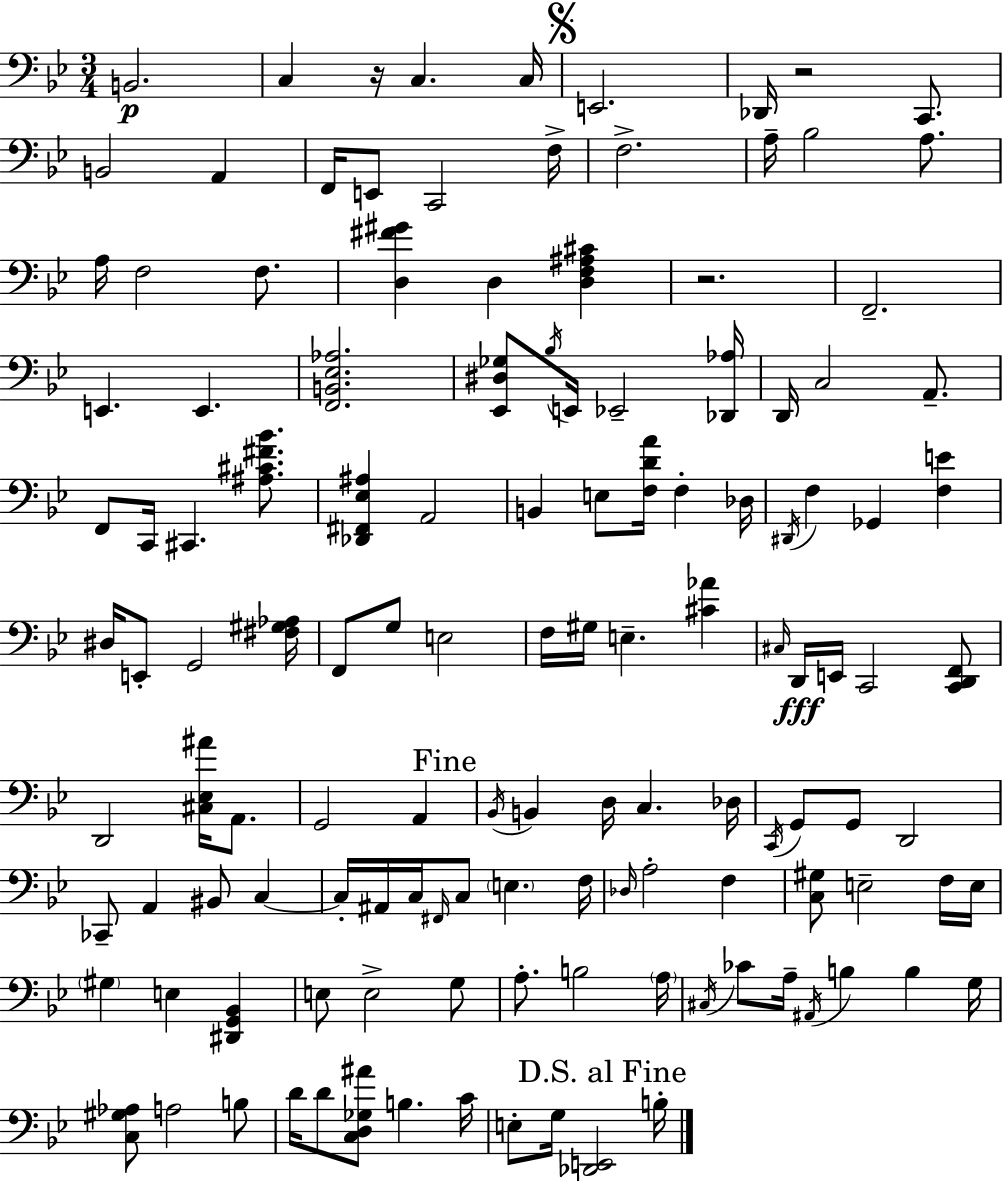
{
  \clef bass
  \numericTimeSignature
  \time 3/4
  \key bes \major
  b,2.\p | c4 r16 c4. c16 | \mark \markup { \musicglyph "scripts.segno" } e,2. | des,16 r2 c,8. | \break b,2 a,4 | f,16 e,8 c,2 f16-> | f2.-> | a16-- bes2 a8. | \break a16 f2 f8. | <d fis' gis'>4 d4 <d f ais cis'>4 | r2. | f,2.-- | \break e,4. e,4. | <f, b, ees aes>2. | <ees, dis ges>8 \acciaccatura { bes16 } e,16 ees,2-- <des, aes>16 | d,16 c2 a,8.-- | \break f,8 c,16 cis,4. <ais cis' fis' bes'>8. | <des, fis, ees ais>4 a,2 | b,4 e8 <f d' a'>16 f4-. des16 | \acciaccatura { dis,16 } f4 ges,4 <f e'>4 | \break dis16 e,8-. g,2 <fis gis aes>16 | f,8 g8 e2 | f16 gis16 e4.-- <cis' aes'>4 | \grace { cis16 }\fff d,16 e,16 c,2 <c, d, f,>8 | \break d,2 <cis ees ais'>16 a,8. | g,2 a,4 | \once \override Score.RehearsalMark.break-visibility = #begin-of-line-invisible \once \override Score.RehearsalMark.self-alignment-X = #RIGHT \mark "Fine" \acciaccatura { bes,16 } b,4 d16 c4. des16 | \acciaccatura { c,16 } g,8 g,8 d,2 | \break ces,8-- a,4 bis,8 c4~ | c16-. ais,16 c16 \grace { fis,16 } c8 \parenthesize e4. f16 | \grace { des16 } a2-. f4 | <c gis>8 e2-- f16 e16 | \break \parenthesize gis4 e4 <dis, g, bes,>4 | e8 e2-> g8 | a8.-. b2 \parenthesize a16 | \acciaccatura { cis16 } ces'8 a16-- \acciaccatura { ais,16 } b4 b4 g16 | \break <c gis aes>8 a2 b8 | d'16 d'8 <c d ges ais'>8 b4. c'16 | e8-. g16 <des, e,>2 b16-. | \once \override Score.RehearsalMark.break-visibility = #begin-of-line-invisible \once \override Score.RehearsalMark.self-alignment-X = #RIGHT \mark "D.S. al Fine" \bar "|."
}